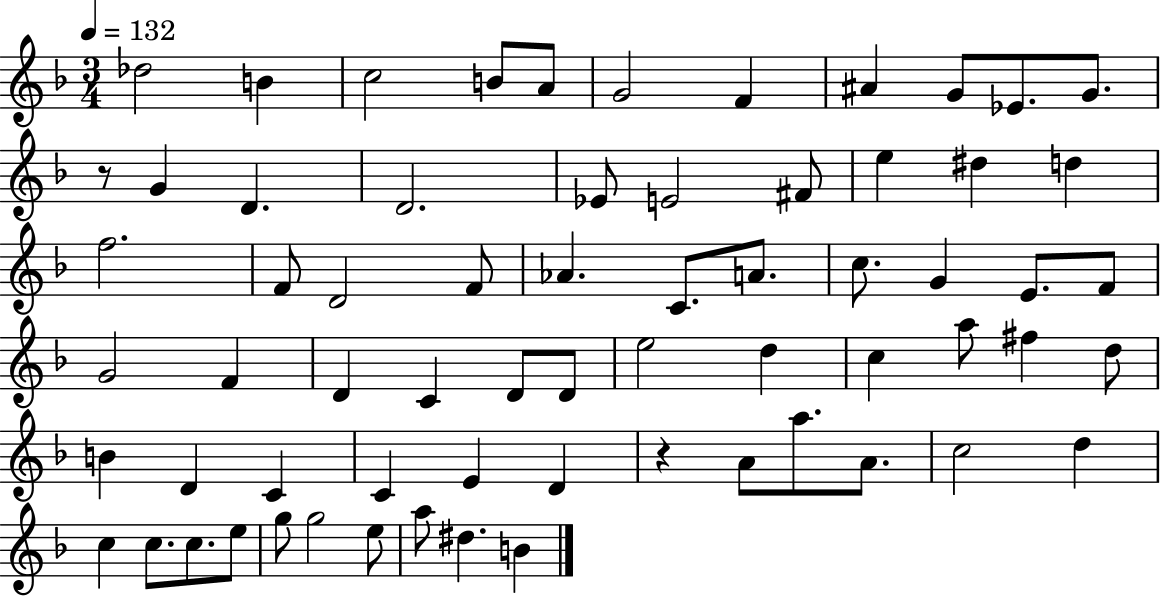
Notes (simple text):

Db5/h B4/q C5/h B4/e A4/e G4/h F4/q A#4/q G4/e Eb4/e. G4/e. R/e G4/q D4/q. D4/h. Eb4/e E4/h F#4/e E5/q D#5/q D5/q F5/h. F4/e D4/h F4/e Ab4/q. C4/e. A4/e. C5/e. G4/q E4/e. F4/e G4/h F4/q D4/q C4/q D4/e D4/e E5/h D5/q C5/q A5/e F#5/q D5/e B4/q D4/q C4/q C4/q E4/q D4/q R/q A4/e A5/e. A4/e. C5/h D5/q C5/q C5/e. C5/e. E5/e G5/e G5/h E5/e A5/e D#5/q. B4/q